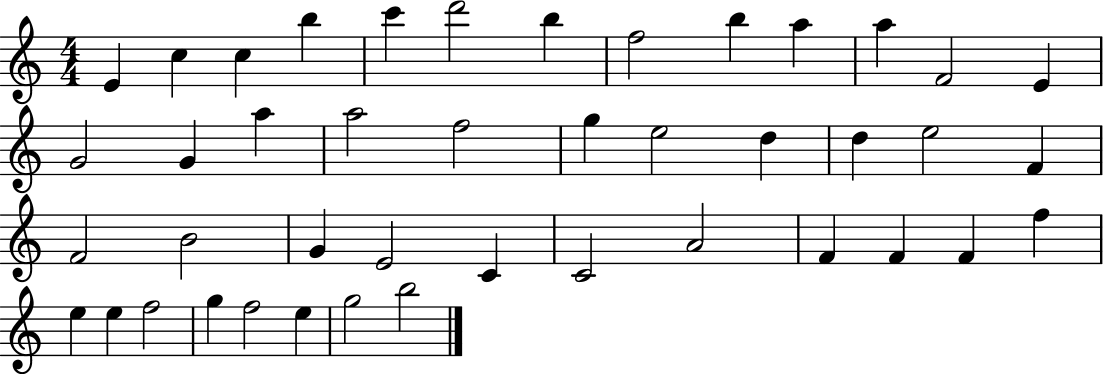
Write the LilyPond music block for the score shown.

{
  \clef treble
  \numericTimeSignature
  \time 4/4
  \key c \major
  e'4 c''4 c''4 b''4 | c'''4 d'''2 b''4 | f''2 b''4 a''4 | a''4 f'2 e'4 | \break g'2 g'4 a''4 | a''2 f''2 | g''4 e''2 d''4 | d''4 e''2 f'4 | \break f'2 b'2 | g'4 e'2 c'4 | c'2 a'2 | f'4 f'4 f'4 f''4 | \break e''4 e''4 f''2 | g''4 f''2 e''4 | g''2 b''2 | \bar "|."
}